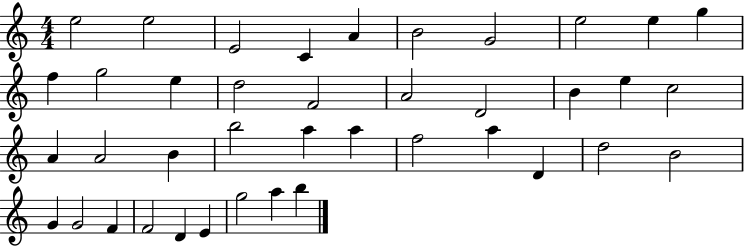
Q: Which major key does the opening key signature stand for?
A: C major